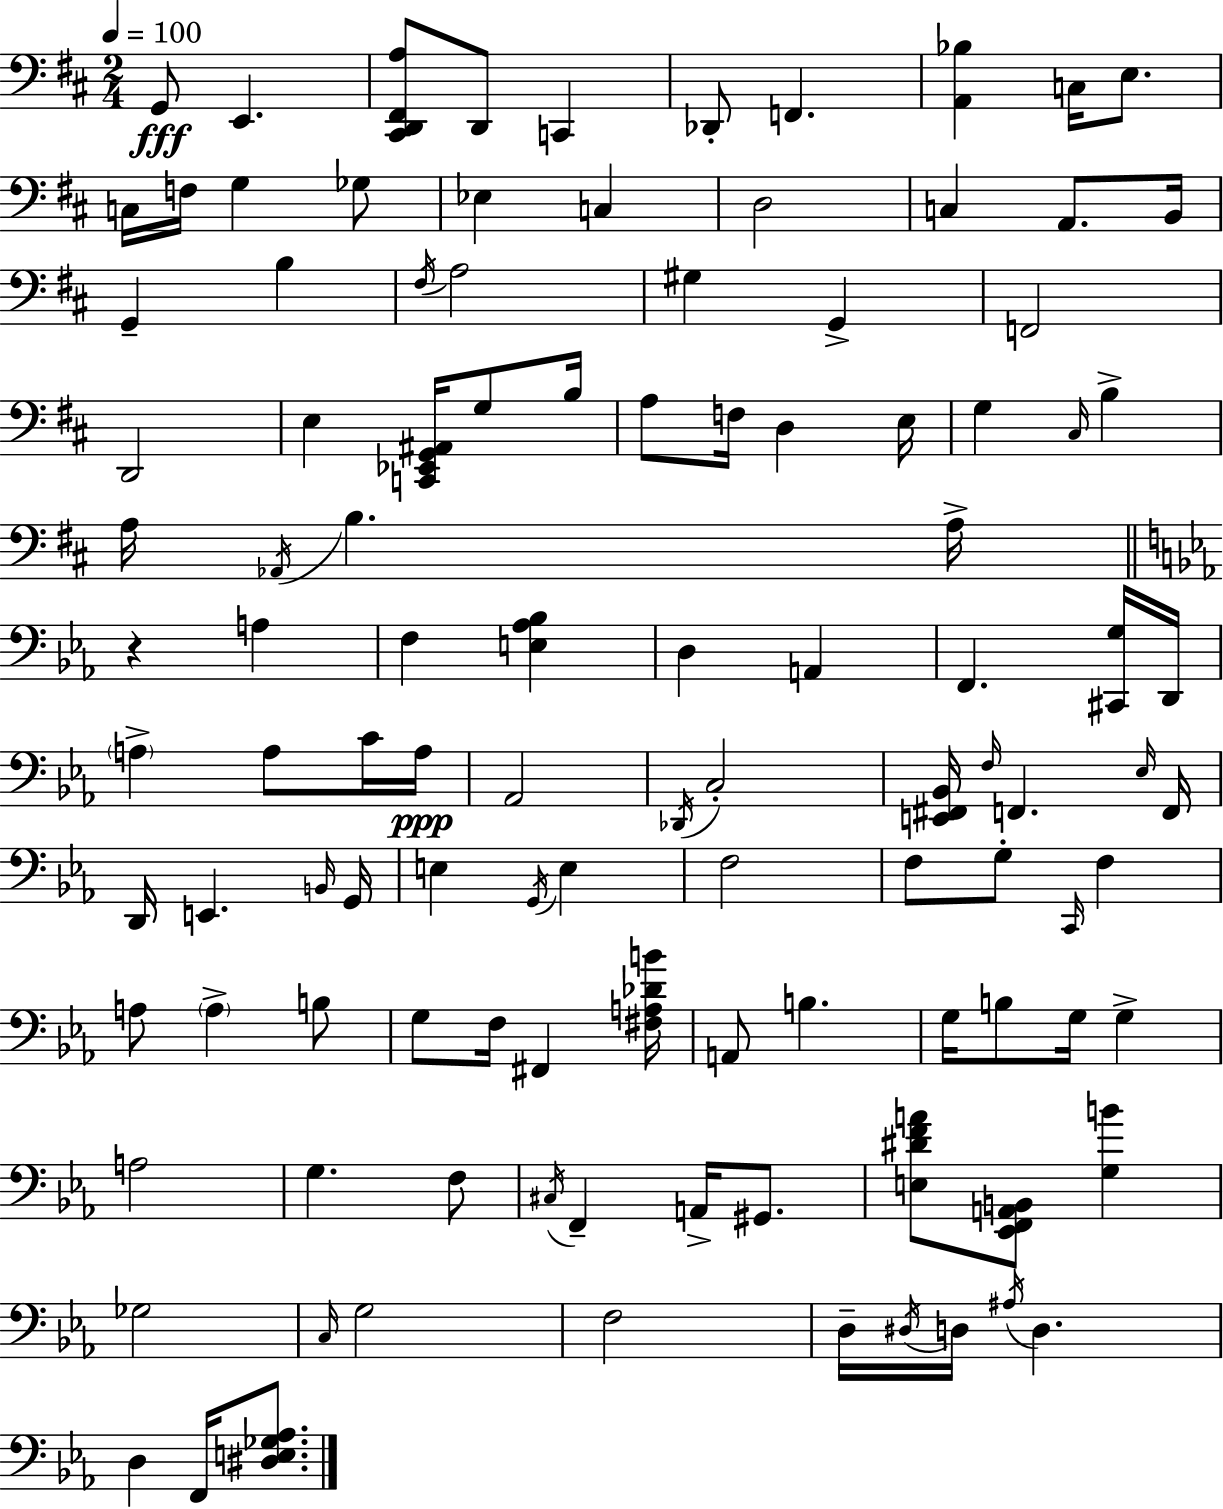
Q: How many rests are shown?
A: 1